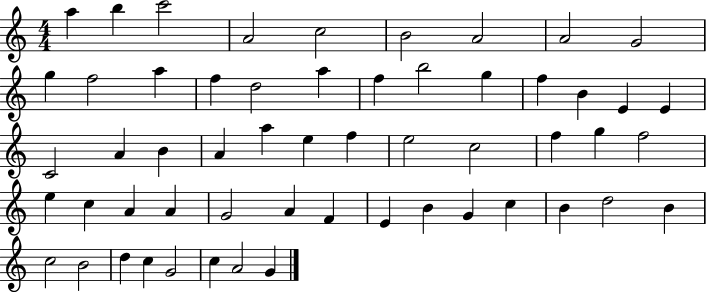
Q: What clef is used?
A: treble